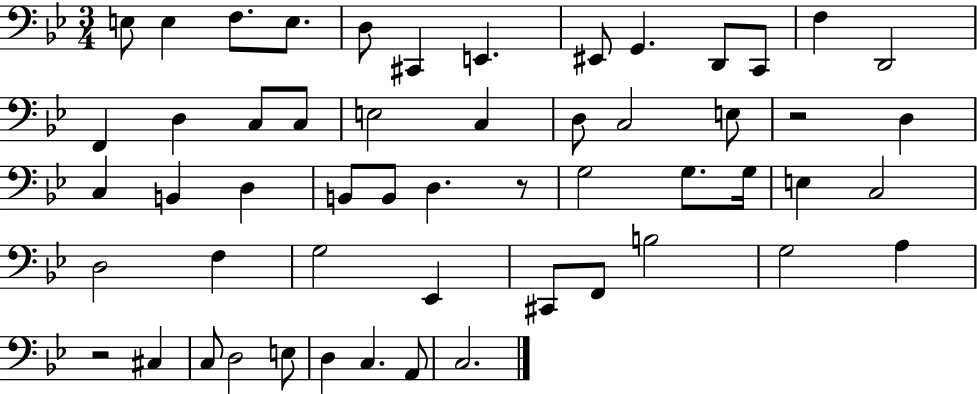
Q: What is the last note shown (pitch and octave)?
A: C3